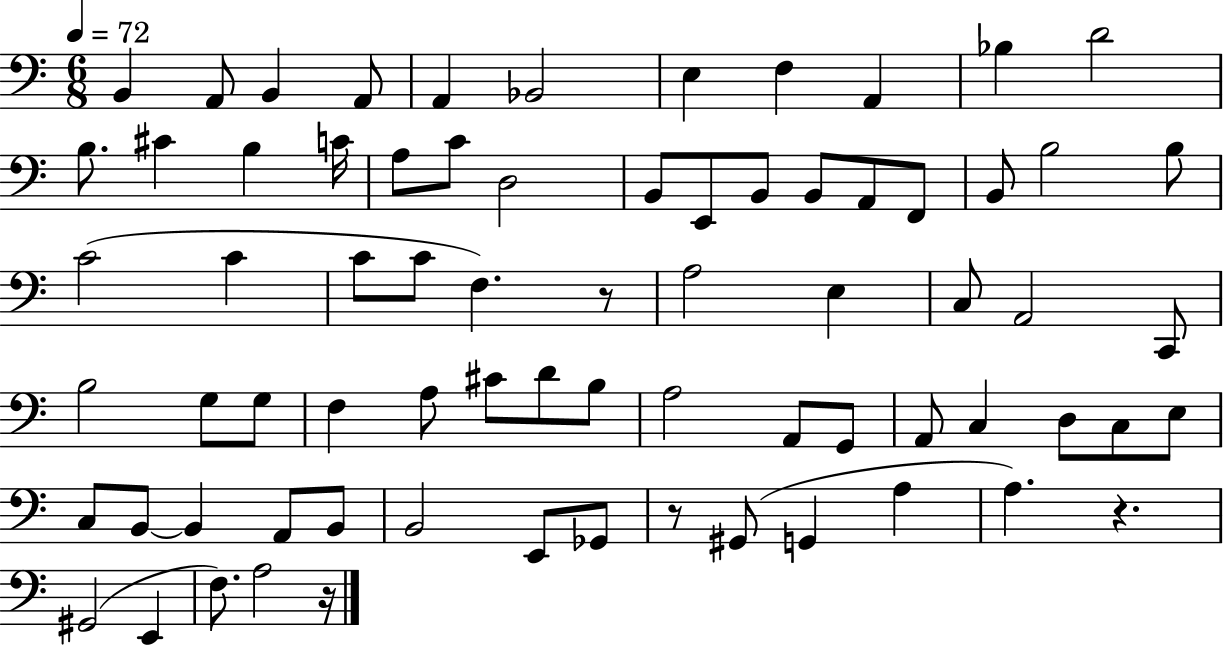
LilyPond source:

{
  \clef bass
  \numericTimeSignature
  \time 6/8
  \key c \major
  \tempo 4 = 72
  b,4 a,8 b,4 a,8 | a,4 bes,2 | e4 f4 a,4 | bes4 d'2 | \break b8. cis'4 b4 c'16 | a8 c'8 d2 | b,8 e,8 b,8 b,8 a,8 f,8 | b,8 b2 b8 | \break c'2( c'4 | c'8 c'8 f4.) r8 | a2 e4 | c8 a,2 c,8 | \break b2 g8 g8 | f4 a8 cis'8 d'8 b8 | a2 a,8 g,8 | a,8 c4 d8 c8 e8 | \break c8 b,8~ b,4 a,8 b,8 | b,2 e,8 ges,8 | r8 gis,8( g,4 a4 | a4.) r4. | \break gis,2( e,4 | f8.) a2 r16 | \bar "|."
}